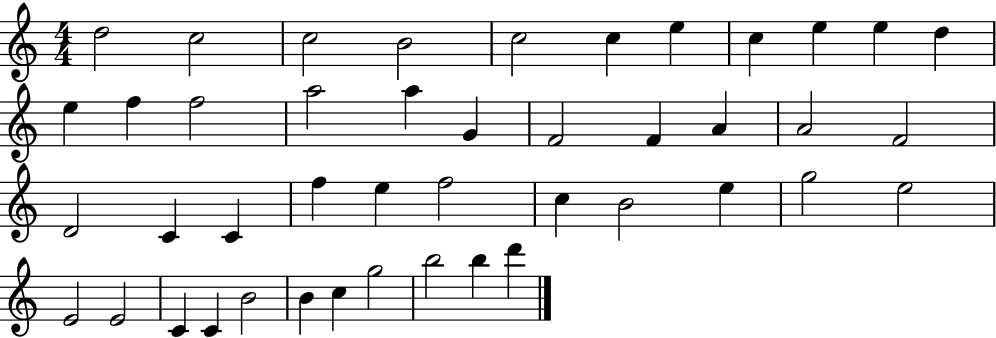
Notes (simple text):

D5/h C5/h C5/h B4/h C5/h C5/q E5/q C5/q E5/q E5/q D5/q E5/q F5/q F5/h A5/h A5/q G4/q F4/h F4/q A4/q A4/h F4/h D4/h C4/q C4/q F5/q E5/q F5/h C5/q B4/h E5/q G5/h E5/h E4/h E4/h C4/q C4/q B4/h B4/q C5/q G5/h B5/h B5/q D6/q